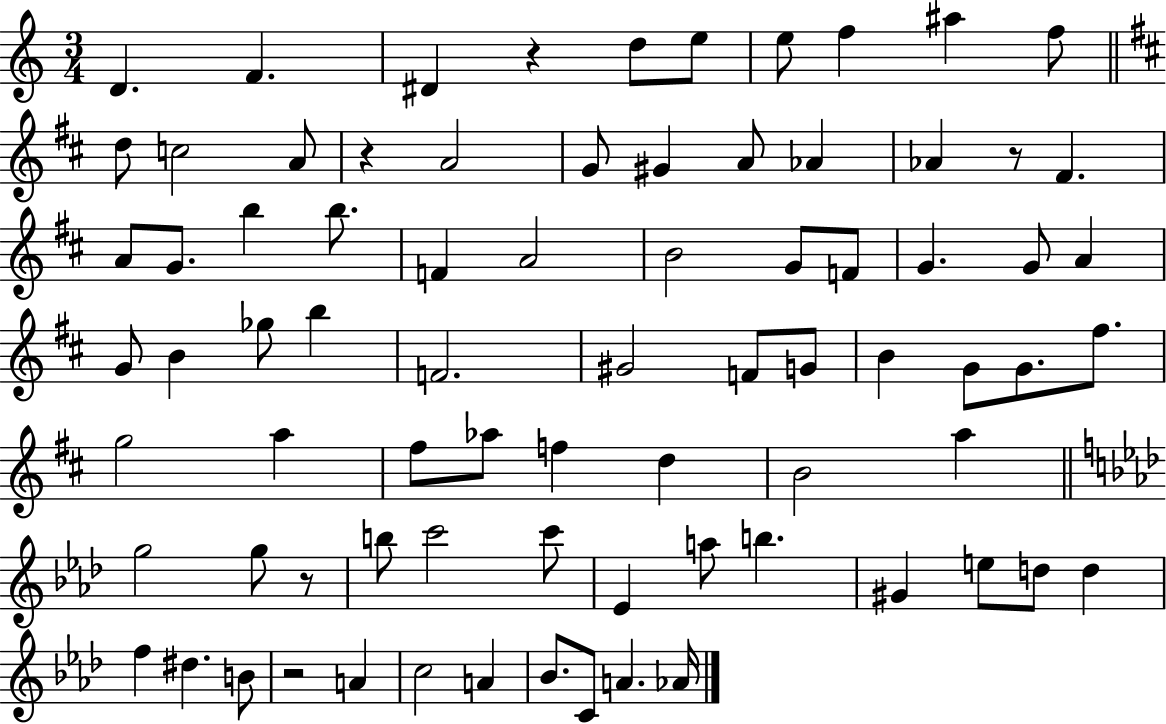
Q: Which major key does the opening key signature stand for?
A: C major